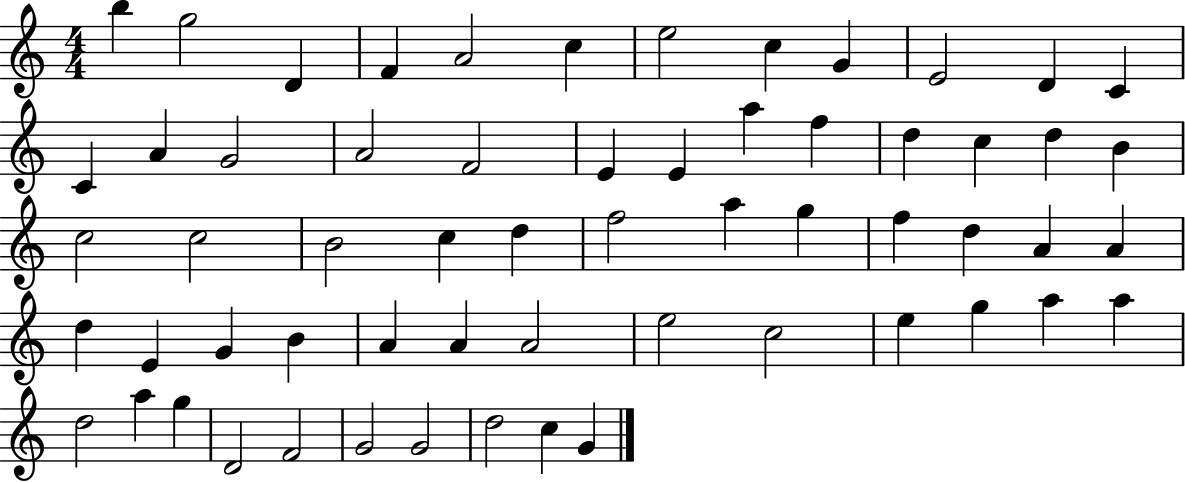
{
  \clef treble
  \numericTimeSignature
  \time 4/4
  \key c \major
  b''4 g''2 d'4 | f'4 a'2 c''4 | e''2 c''4 g'4 | e'2 d'4 c'4 | \break c'4 a'4 g'2 | a'2 f'2 | e'4 e'4 a''4 f''4 | d''4 c''4 d''4 b'4 | \break c''2 c''2 | b'2 c''4 d''4 | f''2 a''4 g''4 | f''4 d''4 a'4 a'4 | \break d''4 e'4 g'4 b'4 | a'4 a'4 a'2 | e''2 c''2 | e''4 g''4 a''4 a''4 | \break d''2 a''4 g''4 | d'2 f'2 | g'2 g'2 | d''2 c''4 g'4 | \break \bar "|."
}